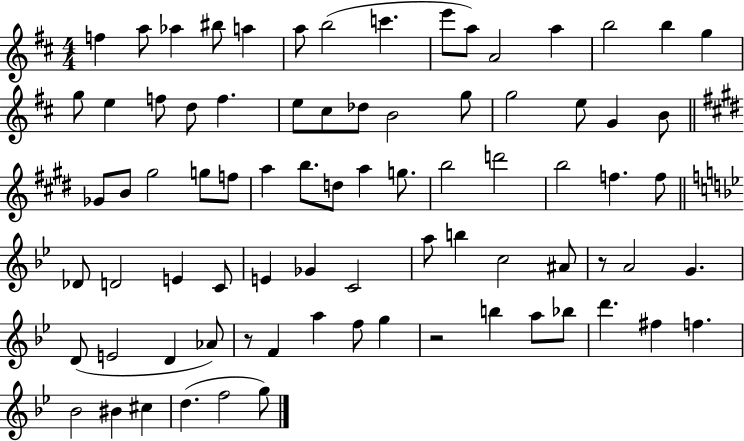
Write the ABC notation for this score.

X:1
T:
M:4/4
L:1/8
K:D
=f2 a _a2 ^b =a2 | a (b4 =c'3 | e' a) A4 a2 | b4 b2 g2 |
g e2 =f d =f3 | e c _d B4 g | g4 e G2 B ||
K:E
_G B ^g4 =g =f | a2 b3/2 =d a2 =g3/2 | b4 =d'4 | b4 =f3 =f ||
K:Bb
_D =D4 =E2 C | =E2 _G2 C4 | a =b2 c4 ^A | z A4 G3 |
(D =E4 D2 _A) | z F2 a2 f g2 | z4 =b2 a _b | d'3 ^f2 =f3 |
B4 ^B2 ^c2 | (d3 f4 g) |]